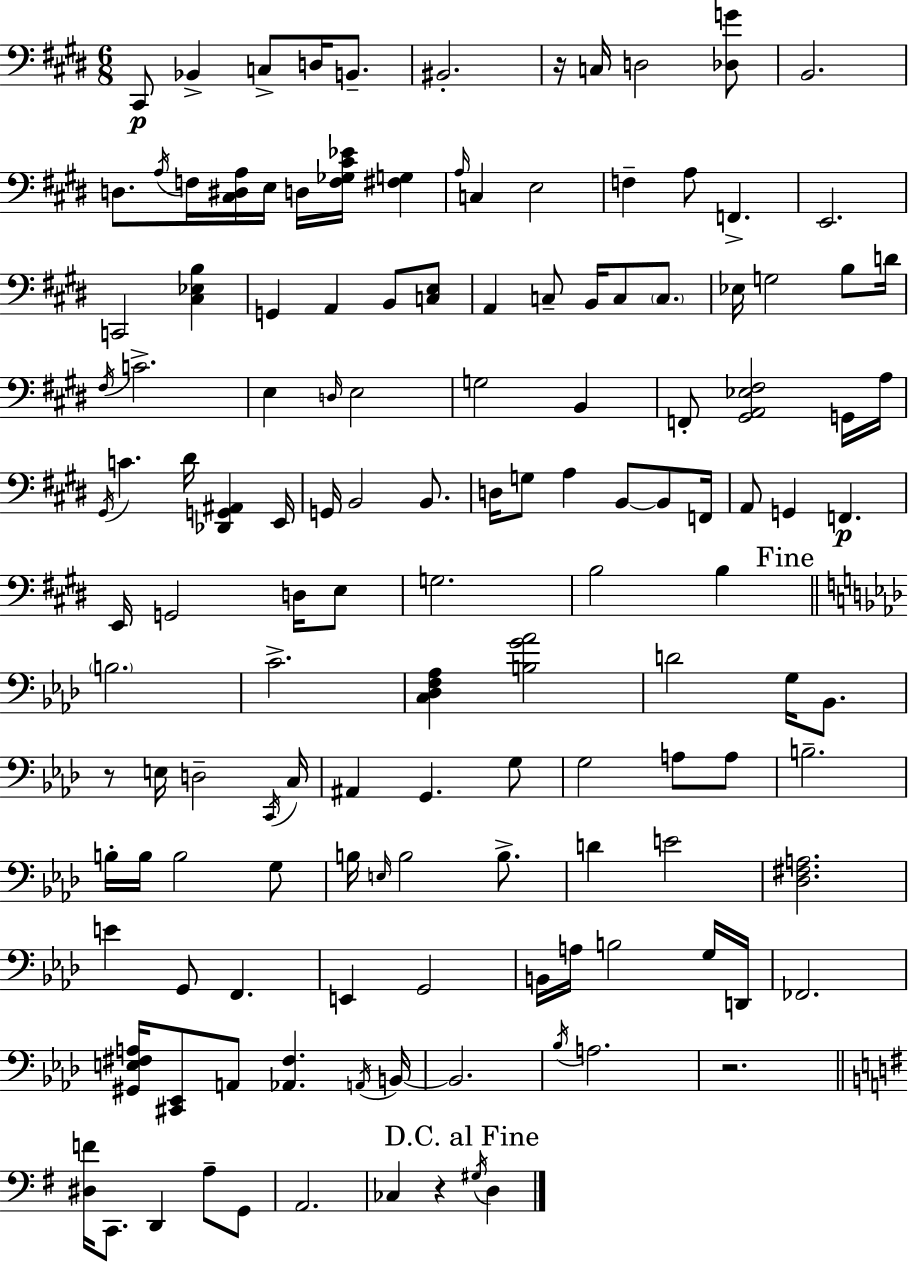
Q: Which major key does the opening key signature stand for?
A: E major